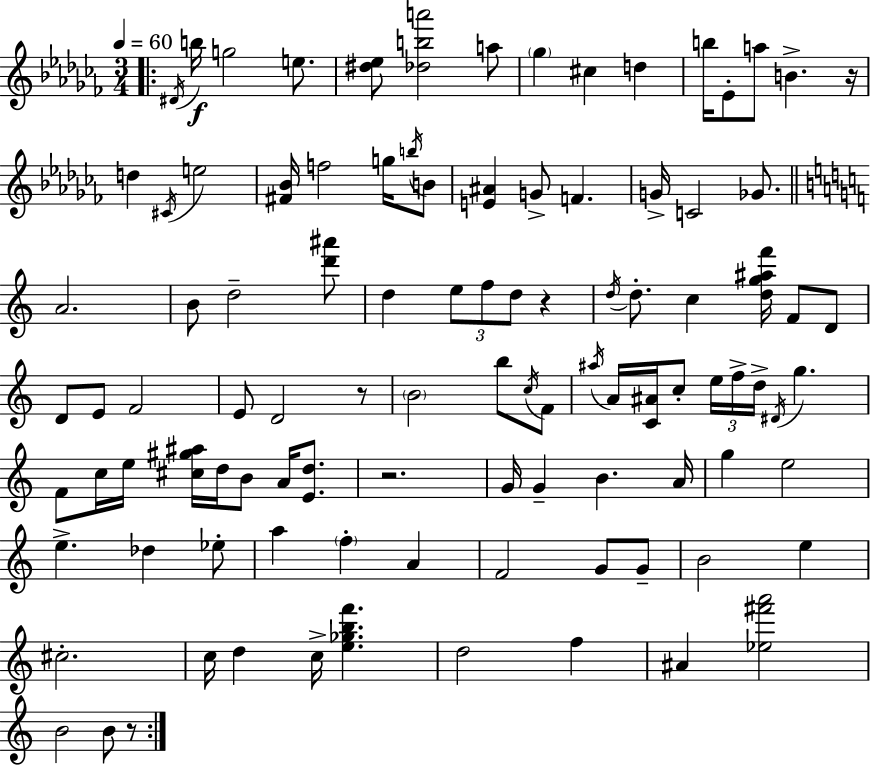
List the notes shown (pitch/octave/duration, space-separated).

{D#4/s} B5/s G5/h E5/e. [D#5,Eb5]/e [Db5,B5,A6]/h A5/e Gb5/q C#5/q D5/q B5/s Eb4/e A5/e B4/q. R/s D5/q {C#4/s} E5/h [F#4,Bb4]/s F5/h G5/s {B5/s} B4/e [E4,A#4]/q G4/e F4/q. G4/s C4/h Gb4/e. A4/h. B4/e D5/h [D6,A#6]/e D5/q 3(E5/e F5/e D5/e) R/q {D5/s} D5/e. C5/q [D5,G5,A#5,F6]/s F4/e D4/e D4/e E4/e F4/h E4/e D4/h R/e B4/h B5/e {C5/s} F4/e {A#5/s} A4/s [C4,A#4]/s C5/e 3(E5/s F5/s D5/s) {D#4/s} G5/q. F4/e C5/s E5/s [C#5,G#5,A#5]/s D5/s B4/e A4/s [E4,D5]/e. R/h. G4/s G4/q B4/q. A4/s G5/q E5/h E5/q. Db5/q Eb5/e A5/q F5/q A4/q F4/h G4/e G4/e B4/h E5/q C#5/h. C5/s D5/q C5/s [E5,Gb5,B5,F6]/q. D5/h F5/q A#4/q [Eb5,F#6,A6]/h B4/h B4/e R/e